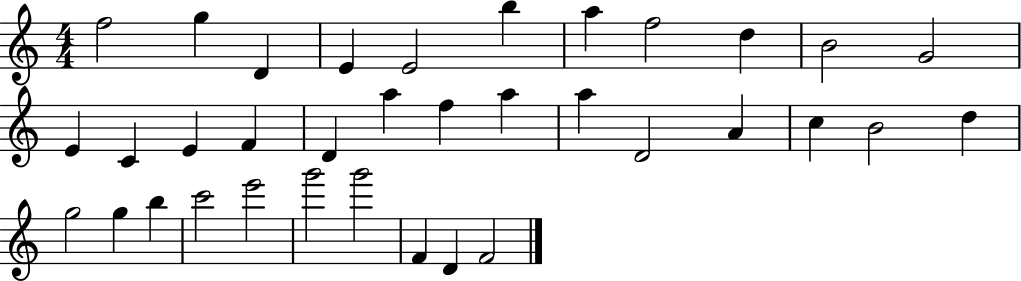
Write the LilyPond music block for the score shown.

{
  \clef treble
  \numericTimeSignature
  \time 4/4
  \key c \major
  f''2 g''4 d'4 | e'4 e'2 b''4 | a''4 f''2 d''4 | b'2 g'2 | \break e'4 c'4 e'4 f'4 | d'4 a''4 f''4 a''4 | a''4 d'2 a'4 | c''4 b'2 d''4 | \break g''2 g''4 b''4 | c'''2 e'''2 | g'''2 g'''2 | f'4 d'4 f'2 | \break \bar "|."
}